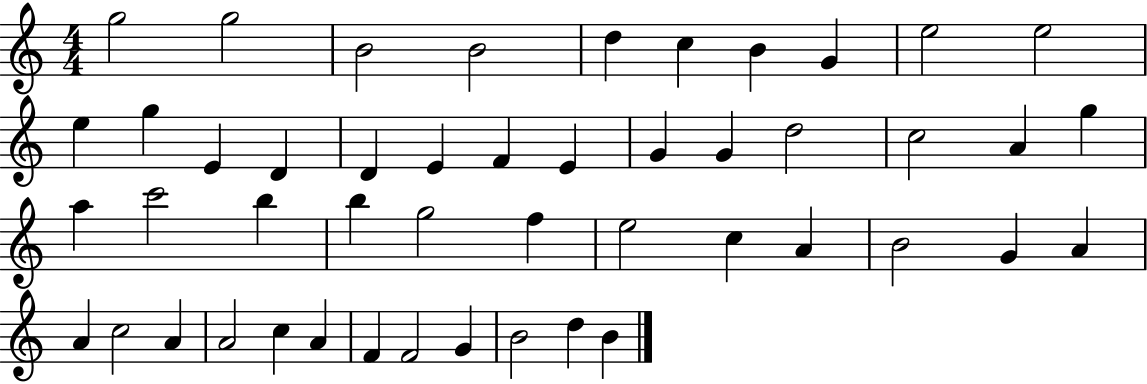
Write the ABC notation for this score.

X:1
T:
M:4/4
L:1/8
K:C
g4 g4 | B4 B4 | d2 c2 B2 G2 | e4 e4 |
e2 g2 E2 D2 | D2 E2 F2 E2 | G2 G2 d4 | c4 A2 g2 |
a2 c'4 b2 | b2 g4 f2 | e4 c2 A2 | B4 G2 A2 |
A2 c4 A2 | A4 c2 A2 | F2 F4 G2 | B4 d2 B2 |]